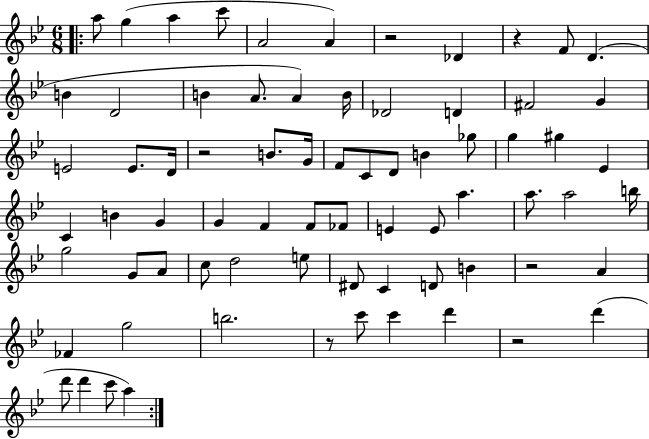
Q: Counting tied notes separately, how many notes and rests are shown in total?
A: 73